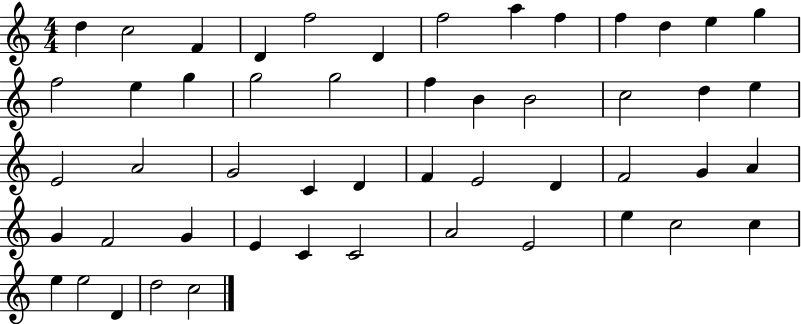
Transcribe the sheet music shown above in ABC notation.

X:1
T:
M:4/4
L:1/8
K:C
d2 c4 F2 | D2 f4 D2 | f4 a2 f2 | f2 d2 e2 g2 |
f4 e2 g2 | g4 g4 | f2 B2 B4 | c4 d2 e2 |
E4 A4 | G4 C2 D2 | F2 E4 D2 | F4 G2 A2 |
G2 F4 G2 | E2 C2 C4 | A4 E4 | e2 c4 c2 |
e2 e4 D2 | d4 c4 |]